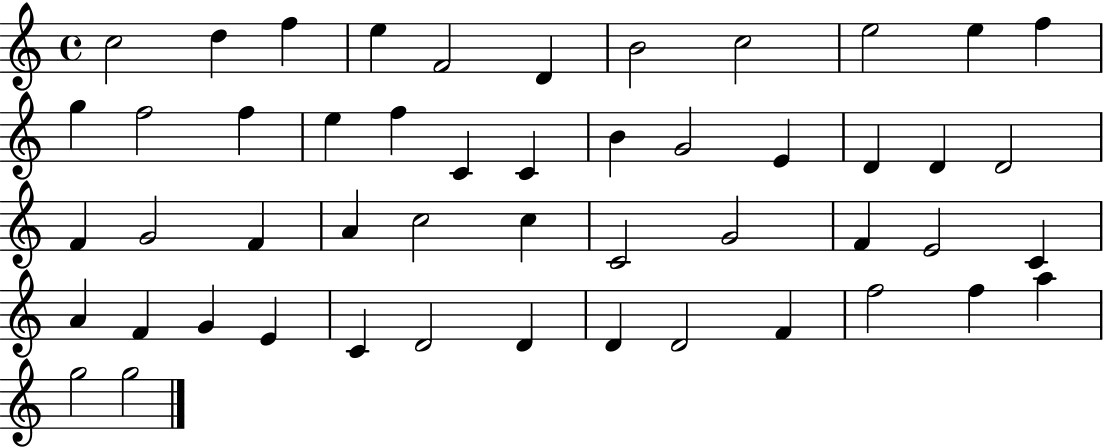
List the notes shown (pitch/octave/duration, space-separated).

C5/h D5/q F5/q E5/q F4/h D4/q B4/h C5/h E5/h E5/q F5/q G5/q F5/h F5/q E5/q F5/q C4/q C4/q B4/q G4/h E4/q D4/q D4/q D4/h F4/q G4/h F4/q A4/q C5/h C5/q C4/h G4/h F4/q E4/h C4/q A4/q F4/q G4/q E4/q C4/q D4/h D4/q D4/q D4/h F4/q F5/h F5/q A5/q G5/h G5/h